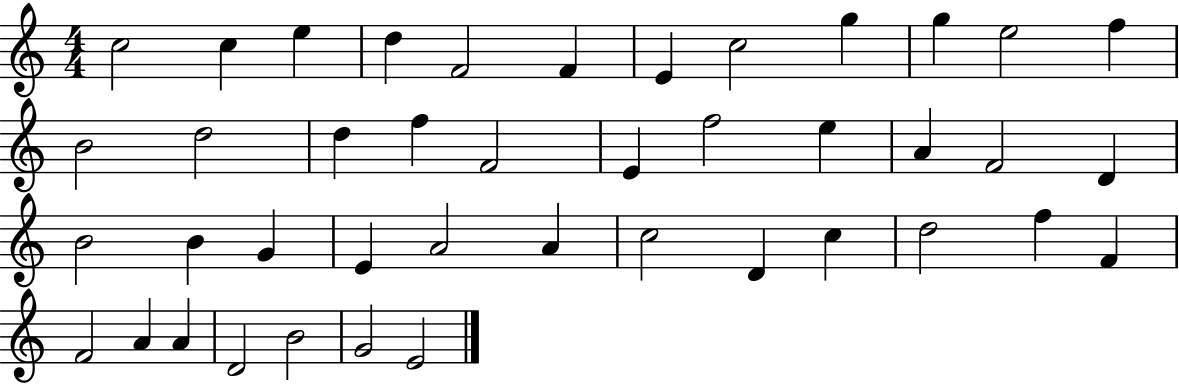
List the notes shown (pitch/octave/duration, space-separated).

C5/h C5/q E5/q D5/q F4/h F4/q E4/q C5/h G5/q G5/q E5/h F5/q B4/h D5/h D5/q F5/q F4/h E4/q F5/h E5/q A4/q F4/h D4/q B4/h B4/q G4/q E4/q A4/h A4/q C5/h D4/q C5/q D5/h F5/q F4/q F4/h A4/q A4/q D4/h B4/h G4/h E4/h